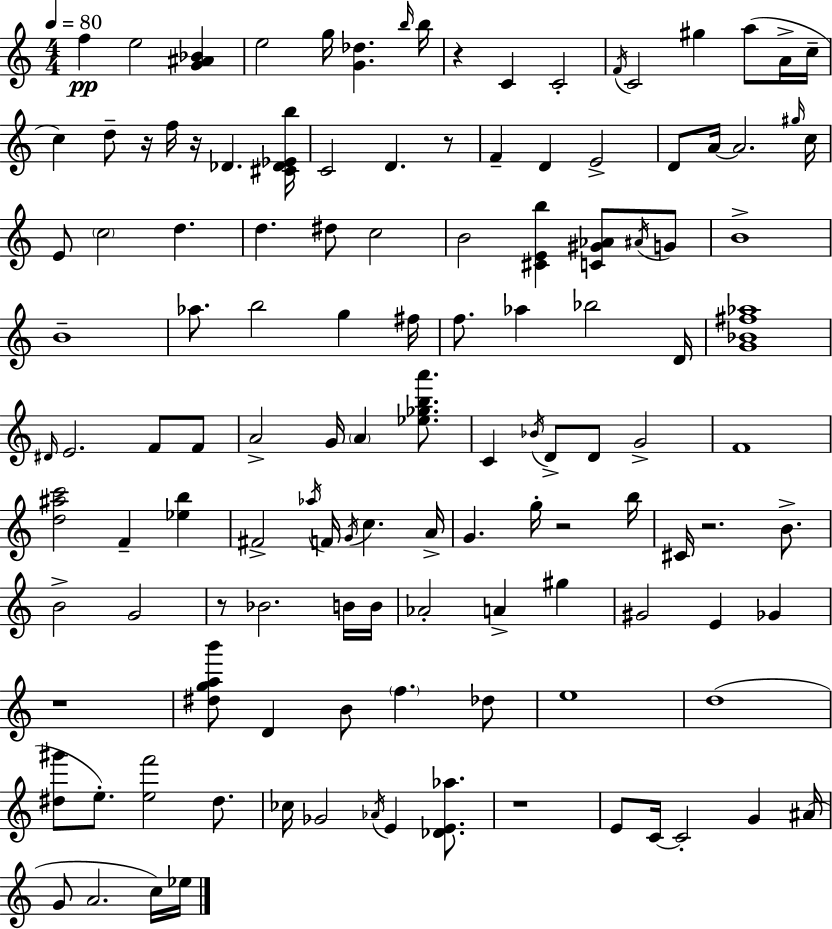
{
  \clef treble
  \numericTimeSignature
  \time 4/4
  \key c \major
  \tempo 4 = 80
  f''4\pp e''2 <g' ais' bes'>4 | e''2 g''16 <g' des''>4. \grace { b''16 } b''16 | r4 c'4 c'2-. | \acciaccatura { f'16 } c'2 gis''4 a''8( a'16-> c''16-- | \break c''4) d''8-- r16 f''16 r16 des'4. <cis' des' ees' b''>16 | c'2 d'4. r8 | f'4-- d'4 e'2-> | d'8 a'16~ a'2. \grace { gis''16 } c''16 | \break e'8 \parenthesize c''2 d''4. | d''4. dis''8 c''2 | b'2 <cis' e' b''>4 <c' gis' aes'>8 \acciaccatura { ais'16 } g'8 | b'1-> | \break b'1-- | aes''8. b''2 g''4 fis''16 | f''8. aes''4 bes''2 d'16 | <g' bes' fis'' aes''>1 | \break \grace { dis'16 } e'2. f'8 f'8 | a'2-> g'16 \parenthesize a'4 <ees'' ges'' b'' a'''>8. | c'4 \acciaccatura { bes'16 } d'8-> d'8 g'2-> | f'1 | \break <d'' ais'' c'''>2 f'4-- <ees'' b''>4 | fis'2-> \acciaccatura { aes''16 } f'16 \acciaccatura { g'16 } c''4. a'16-> | g'4. g''16-. r2 b''16 | cis'16 r2. b'8.-> | \break b'2-> g'2 | r8 bes'2. b'16 b'16 | aes'2-. a'4-> gis''4 | gis'2 e'4 ges'4 | \break r1 | <dis'' g'' a'' b'''>8 d'4 b'8 \parenthesize f''4. des''8 | e''1 | d''1( | \break <dis'' gis'''>8 e''8.-.) <e'' f'''>2 dis''8. | ces''16 ges'2 \acciaccatura { aes'16 } e'4 <des' e' aes''>8. | r1 | e'8 c'16~ c'2-. g'4 ais'16( | \break g'8 a'2. c''16) ees''16 | \bar "|."
}